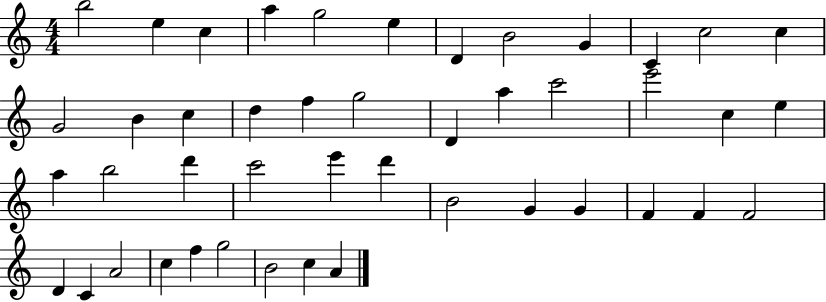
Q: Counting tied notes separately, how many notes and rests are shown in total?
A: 45